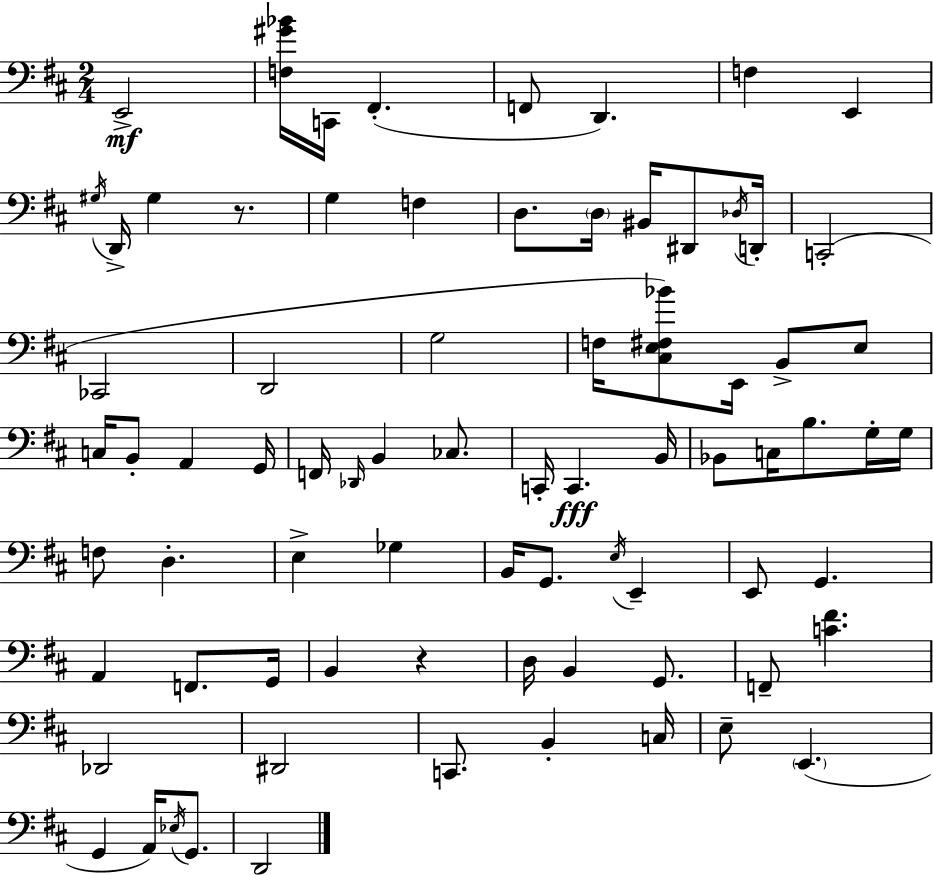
X:1
T:
M:2/4
L:1/8
K:D clef=bass
!mf!!accent!E,,4 | [=F,^G_B]/2 =C,,/2 (.^F,,3 | =F,, D,,3) | =F,2 E,,2 |
{/^G,/2} !accent!D,,/2 ^G,2 z3/2 | G,2 =F,2 | D,3/2 D,/2 ^B,,/2 ^D,, {/_D,/2} .=D,,/2 | (.=C,,4 |
_C,,4 | D,,4 | G,4 | =F,/2 [C,E,^F,_B]) E,,/2 !accent!=B,, E, |
=C,/2 .B,, A,,2 G,,/2 | =F,,/2 {_D,,/2} B,,2 _C,3/2 | .=C,,/2 !fff!=C,,3 B,,/2 | _B,, =C,/2 =B,3/2 .G,/2 G,/2 |
=F, .D,3 | !accent!E,2 _G,2 | B,,/2 G,,3/2 {/E,/2} !tenuto!E,,2 | E,, G,,3 |
A,,2 =F,,3/2 G,,/2 | B,,2 z2 | D,/2 B,,2 G,,3/2 | !tenuto!=F,, [=C^F]3 |
_D,,4 | ^D,,4 | =C,,3/2 .B,,2 =C,/2 | !tenuto!E, (E,,3 |
G,,2 A,,/2) {/_E,/2} G,,3/2 | D,,4 |]